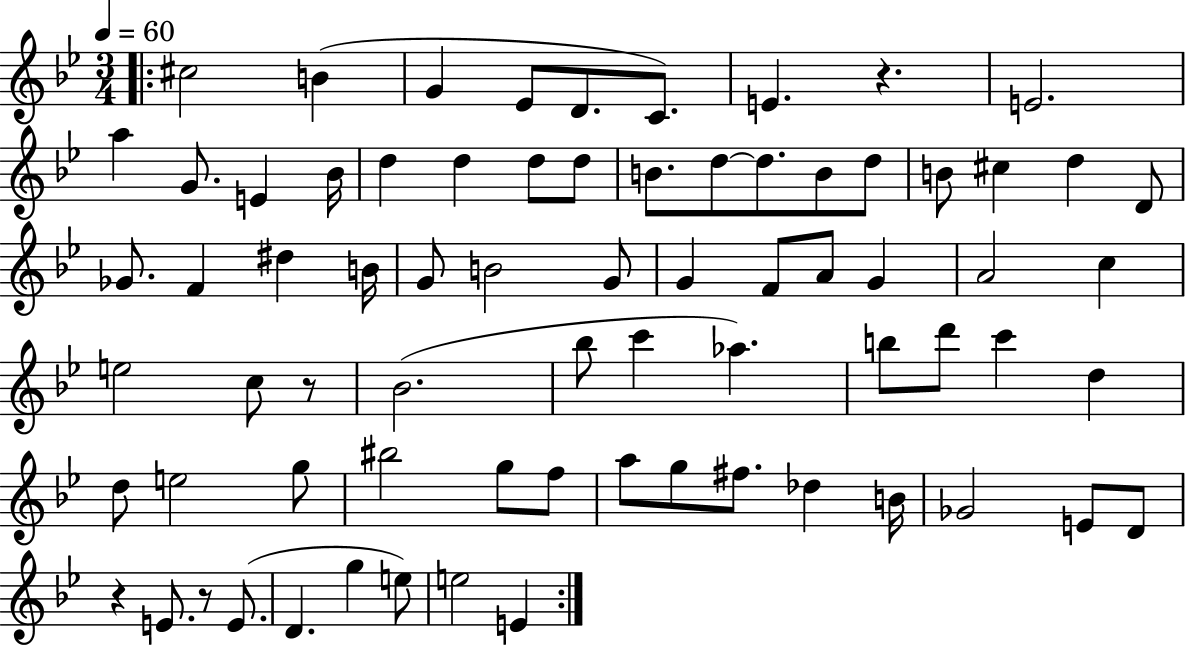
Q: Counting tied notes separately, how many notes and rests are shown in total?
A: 73